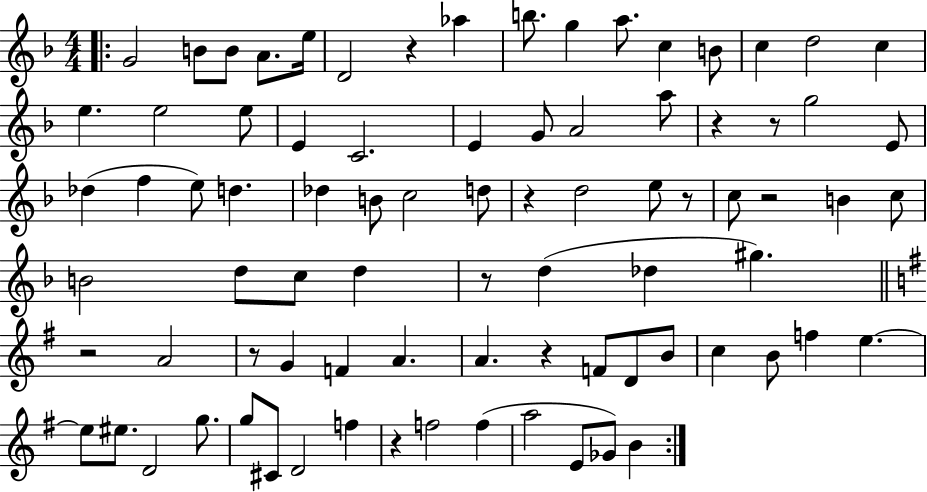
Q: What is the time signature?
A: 4/4